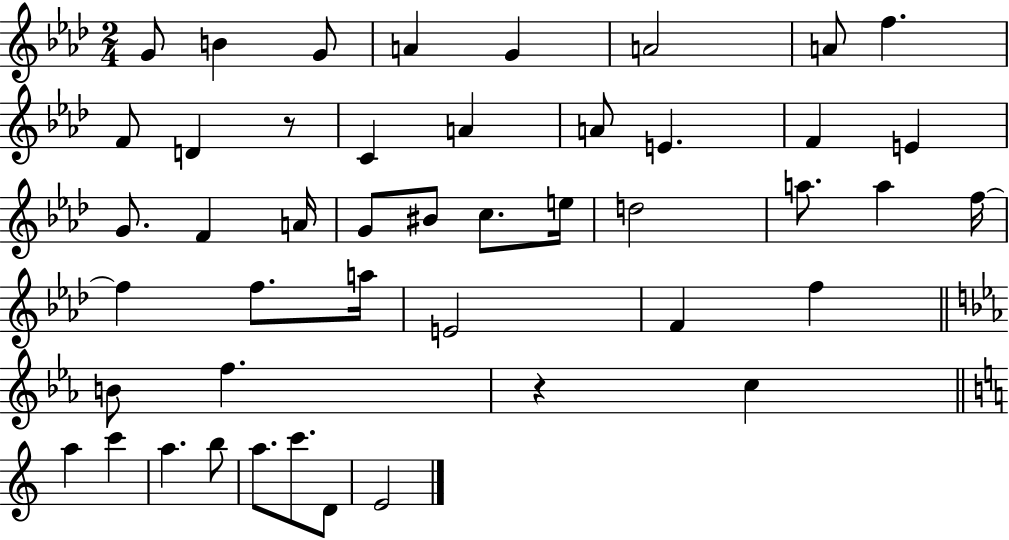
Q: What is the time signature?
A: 2/4